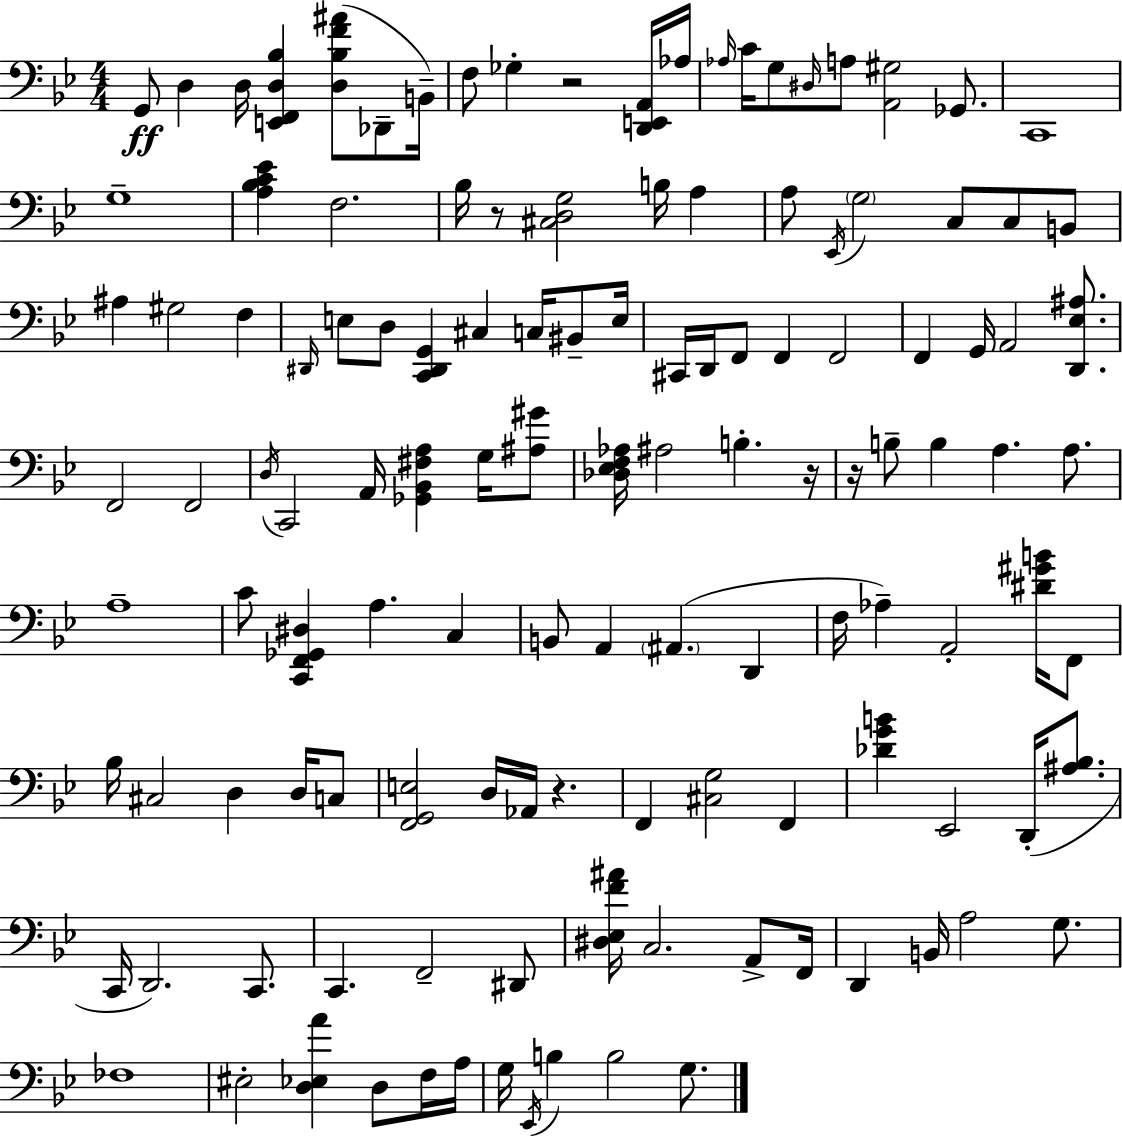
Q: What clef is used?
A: bass